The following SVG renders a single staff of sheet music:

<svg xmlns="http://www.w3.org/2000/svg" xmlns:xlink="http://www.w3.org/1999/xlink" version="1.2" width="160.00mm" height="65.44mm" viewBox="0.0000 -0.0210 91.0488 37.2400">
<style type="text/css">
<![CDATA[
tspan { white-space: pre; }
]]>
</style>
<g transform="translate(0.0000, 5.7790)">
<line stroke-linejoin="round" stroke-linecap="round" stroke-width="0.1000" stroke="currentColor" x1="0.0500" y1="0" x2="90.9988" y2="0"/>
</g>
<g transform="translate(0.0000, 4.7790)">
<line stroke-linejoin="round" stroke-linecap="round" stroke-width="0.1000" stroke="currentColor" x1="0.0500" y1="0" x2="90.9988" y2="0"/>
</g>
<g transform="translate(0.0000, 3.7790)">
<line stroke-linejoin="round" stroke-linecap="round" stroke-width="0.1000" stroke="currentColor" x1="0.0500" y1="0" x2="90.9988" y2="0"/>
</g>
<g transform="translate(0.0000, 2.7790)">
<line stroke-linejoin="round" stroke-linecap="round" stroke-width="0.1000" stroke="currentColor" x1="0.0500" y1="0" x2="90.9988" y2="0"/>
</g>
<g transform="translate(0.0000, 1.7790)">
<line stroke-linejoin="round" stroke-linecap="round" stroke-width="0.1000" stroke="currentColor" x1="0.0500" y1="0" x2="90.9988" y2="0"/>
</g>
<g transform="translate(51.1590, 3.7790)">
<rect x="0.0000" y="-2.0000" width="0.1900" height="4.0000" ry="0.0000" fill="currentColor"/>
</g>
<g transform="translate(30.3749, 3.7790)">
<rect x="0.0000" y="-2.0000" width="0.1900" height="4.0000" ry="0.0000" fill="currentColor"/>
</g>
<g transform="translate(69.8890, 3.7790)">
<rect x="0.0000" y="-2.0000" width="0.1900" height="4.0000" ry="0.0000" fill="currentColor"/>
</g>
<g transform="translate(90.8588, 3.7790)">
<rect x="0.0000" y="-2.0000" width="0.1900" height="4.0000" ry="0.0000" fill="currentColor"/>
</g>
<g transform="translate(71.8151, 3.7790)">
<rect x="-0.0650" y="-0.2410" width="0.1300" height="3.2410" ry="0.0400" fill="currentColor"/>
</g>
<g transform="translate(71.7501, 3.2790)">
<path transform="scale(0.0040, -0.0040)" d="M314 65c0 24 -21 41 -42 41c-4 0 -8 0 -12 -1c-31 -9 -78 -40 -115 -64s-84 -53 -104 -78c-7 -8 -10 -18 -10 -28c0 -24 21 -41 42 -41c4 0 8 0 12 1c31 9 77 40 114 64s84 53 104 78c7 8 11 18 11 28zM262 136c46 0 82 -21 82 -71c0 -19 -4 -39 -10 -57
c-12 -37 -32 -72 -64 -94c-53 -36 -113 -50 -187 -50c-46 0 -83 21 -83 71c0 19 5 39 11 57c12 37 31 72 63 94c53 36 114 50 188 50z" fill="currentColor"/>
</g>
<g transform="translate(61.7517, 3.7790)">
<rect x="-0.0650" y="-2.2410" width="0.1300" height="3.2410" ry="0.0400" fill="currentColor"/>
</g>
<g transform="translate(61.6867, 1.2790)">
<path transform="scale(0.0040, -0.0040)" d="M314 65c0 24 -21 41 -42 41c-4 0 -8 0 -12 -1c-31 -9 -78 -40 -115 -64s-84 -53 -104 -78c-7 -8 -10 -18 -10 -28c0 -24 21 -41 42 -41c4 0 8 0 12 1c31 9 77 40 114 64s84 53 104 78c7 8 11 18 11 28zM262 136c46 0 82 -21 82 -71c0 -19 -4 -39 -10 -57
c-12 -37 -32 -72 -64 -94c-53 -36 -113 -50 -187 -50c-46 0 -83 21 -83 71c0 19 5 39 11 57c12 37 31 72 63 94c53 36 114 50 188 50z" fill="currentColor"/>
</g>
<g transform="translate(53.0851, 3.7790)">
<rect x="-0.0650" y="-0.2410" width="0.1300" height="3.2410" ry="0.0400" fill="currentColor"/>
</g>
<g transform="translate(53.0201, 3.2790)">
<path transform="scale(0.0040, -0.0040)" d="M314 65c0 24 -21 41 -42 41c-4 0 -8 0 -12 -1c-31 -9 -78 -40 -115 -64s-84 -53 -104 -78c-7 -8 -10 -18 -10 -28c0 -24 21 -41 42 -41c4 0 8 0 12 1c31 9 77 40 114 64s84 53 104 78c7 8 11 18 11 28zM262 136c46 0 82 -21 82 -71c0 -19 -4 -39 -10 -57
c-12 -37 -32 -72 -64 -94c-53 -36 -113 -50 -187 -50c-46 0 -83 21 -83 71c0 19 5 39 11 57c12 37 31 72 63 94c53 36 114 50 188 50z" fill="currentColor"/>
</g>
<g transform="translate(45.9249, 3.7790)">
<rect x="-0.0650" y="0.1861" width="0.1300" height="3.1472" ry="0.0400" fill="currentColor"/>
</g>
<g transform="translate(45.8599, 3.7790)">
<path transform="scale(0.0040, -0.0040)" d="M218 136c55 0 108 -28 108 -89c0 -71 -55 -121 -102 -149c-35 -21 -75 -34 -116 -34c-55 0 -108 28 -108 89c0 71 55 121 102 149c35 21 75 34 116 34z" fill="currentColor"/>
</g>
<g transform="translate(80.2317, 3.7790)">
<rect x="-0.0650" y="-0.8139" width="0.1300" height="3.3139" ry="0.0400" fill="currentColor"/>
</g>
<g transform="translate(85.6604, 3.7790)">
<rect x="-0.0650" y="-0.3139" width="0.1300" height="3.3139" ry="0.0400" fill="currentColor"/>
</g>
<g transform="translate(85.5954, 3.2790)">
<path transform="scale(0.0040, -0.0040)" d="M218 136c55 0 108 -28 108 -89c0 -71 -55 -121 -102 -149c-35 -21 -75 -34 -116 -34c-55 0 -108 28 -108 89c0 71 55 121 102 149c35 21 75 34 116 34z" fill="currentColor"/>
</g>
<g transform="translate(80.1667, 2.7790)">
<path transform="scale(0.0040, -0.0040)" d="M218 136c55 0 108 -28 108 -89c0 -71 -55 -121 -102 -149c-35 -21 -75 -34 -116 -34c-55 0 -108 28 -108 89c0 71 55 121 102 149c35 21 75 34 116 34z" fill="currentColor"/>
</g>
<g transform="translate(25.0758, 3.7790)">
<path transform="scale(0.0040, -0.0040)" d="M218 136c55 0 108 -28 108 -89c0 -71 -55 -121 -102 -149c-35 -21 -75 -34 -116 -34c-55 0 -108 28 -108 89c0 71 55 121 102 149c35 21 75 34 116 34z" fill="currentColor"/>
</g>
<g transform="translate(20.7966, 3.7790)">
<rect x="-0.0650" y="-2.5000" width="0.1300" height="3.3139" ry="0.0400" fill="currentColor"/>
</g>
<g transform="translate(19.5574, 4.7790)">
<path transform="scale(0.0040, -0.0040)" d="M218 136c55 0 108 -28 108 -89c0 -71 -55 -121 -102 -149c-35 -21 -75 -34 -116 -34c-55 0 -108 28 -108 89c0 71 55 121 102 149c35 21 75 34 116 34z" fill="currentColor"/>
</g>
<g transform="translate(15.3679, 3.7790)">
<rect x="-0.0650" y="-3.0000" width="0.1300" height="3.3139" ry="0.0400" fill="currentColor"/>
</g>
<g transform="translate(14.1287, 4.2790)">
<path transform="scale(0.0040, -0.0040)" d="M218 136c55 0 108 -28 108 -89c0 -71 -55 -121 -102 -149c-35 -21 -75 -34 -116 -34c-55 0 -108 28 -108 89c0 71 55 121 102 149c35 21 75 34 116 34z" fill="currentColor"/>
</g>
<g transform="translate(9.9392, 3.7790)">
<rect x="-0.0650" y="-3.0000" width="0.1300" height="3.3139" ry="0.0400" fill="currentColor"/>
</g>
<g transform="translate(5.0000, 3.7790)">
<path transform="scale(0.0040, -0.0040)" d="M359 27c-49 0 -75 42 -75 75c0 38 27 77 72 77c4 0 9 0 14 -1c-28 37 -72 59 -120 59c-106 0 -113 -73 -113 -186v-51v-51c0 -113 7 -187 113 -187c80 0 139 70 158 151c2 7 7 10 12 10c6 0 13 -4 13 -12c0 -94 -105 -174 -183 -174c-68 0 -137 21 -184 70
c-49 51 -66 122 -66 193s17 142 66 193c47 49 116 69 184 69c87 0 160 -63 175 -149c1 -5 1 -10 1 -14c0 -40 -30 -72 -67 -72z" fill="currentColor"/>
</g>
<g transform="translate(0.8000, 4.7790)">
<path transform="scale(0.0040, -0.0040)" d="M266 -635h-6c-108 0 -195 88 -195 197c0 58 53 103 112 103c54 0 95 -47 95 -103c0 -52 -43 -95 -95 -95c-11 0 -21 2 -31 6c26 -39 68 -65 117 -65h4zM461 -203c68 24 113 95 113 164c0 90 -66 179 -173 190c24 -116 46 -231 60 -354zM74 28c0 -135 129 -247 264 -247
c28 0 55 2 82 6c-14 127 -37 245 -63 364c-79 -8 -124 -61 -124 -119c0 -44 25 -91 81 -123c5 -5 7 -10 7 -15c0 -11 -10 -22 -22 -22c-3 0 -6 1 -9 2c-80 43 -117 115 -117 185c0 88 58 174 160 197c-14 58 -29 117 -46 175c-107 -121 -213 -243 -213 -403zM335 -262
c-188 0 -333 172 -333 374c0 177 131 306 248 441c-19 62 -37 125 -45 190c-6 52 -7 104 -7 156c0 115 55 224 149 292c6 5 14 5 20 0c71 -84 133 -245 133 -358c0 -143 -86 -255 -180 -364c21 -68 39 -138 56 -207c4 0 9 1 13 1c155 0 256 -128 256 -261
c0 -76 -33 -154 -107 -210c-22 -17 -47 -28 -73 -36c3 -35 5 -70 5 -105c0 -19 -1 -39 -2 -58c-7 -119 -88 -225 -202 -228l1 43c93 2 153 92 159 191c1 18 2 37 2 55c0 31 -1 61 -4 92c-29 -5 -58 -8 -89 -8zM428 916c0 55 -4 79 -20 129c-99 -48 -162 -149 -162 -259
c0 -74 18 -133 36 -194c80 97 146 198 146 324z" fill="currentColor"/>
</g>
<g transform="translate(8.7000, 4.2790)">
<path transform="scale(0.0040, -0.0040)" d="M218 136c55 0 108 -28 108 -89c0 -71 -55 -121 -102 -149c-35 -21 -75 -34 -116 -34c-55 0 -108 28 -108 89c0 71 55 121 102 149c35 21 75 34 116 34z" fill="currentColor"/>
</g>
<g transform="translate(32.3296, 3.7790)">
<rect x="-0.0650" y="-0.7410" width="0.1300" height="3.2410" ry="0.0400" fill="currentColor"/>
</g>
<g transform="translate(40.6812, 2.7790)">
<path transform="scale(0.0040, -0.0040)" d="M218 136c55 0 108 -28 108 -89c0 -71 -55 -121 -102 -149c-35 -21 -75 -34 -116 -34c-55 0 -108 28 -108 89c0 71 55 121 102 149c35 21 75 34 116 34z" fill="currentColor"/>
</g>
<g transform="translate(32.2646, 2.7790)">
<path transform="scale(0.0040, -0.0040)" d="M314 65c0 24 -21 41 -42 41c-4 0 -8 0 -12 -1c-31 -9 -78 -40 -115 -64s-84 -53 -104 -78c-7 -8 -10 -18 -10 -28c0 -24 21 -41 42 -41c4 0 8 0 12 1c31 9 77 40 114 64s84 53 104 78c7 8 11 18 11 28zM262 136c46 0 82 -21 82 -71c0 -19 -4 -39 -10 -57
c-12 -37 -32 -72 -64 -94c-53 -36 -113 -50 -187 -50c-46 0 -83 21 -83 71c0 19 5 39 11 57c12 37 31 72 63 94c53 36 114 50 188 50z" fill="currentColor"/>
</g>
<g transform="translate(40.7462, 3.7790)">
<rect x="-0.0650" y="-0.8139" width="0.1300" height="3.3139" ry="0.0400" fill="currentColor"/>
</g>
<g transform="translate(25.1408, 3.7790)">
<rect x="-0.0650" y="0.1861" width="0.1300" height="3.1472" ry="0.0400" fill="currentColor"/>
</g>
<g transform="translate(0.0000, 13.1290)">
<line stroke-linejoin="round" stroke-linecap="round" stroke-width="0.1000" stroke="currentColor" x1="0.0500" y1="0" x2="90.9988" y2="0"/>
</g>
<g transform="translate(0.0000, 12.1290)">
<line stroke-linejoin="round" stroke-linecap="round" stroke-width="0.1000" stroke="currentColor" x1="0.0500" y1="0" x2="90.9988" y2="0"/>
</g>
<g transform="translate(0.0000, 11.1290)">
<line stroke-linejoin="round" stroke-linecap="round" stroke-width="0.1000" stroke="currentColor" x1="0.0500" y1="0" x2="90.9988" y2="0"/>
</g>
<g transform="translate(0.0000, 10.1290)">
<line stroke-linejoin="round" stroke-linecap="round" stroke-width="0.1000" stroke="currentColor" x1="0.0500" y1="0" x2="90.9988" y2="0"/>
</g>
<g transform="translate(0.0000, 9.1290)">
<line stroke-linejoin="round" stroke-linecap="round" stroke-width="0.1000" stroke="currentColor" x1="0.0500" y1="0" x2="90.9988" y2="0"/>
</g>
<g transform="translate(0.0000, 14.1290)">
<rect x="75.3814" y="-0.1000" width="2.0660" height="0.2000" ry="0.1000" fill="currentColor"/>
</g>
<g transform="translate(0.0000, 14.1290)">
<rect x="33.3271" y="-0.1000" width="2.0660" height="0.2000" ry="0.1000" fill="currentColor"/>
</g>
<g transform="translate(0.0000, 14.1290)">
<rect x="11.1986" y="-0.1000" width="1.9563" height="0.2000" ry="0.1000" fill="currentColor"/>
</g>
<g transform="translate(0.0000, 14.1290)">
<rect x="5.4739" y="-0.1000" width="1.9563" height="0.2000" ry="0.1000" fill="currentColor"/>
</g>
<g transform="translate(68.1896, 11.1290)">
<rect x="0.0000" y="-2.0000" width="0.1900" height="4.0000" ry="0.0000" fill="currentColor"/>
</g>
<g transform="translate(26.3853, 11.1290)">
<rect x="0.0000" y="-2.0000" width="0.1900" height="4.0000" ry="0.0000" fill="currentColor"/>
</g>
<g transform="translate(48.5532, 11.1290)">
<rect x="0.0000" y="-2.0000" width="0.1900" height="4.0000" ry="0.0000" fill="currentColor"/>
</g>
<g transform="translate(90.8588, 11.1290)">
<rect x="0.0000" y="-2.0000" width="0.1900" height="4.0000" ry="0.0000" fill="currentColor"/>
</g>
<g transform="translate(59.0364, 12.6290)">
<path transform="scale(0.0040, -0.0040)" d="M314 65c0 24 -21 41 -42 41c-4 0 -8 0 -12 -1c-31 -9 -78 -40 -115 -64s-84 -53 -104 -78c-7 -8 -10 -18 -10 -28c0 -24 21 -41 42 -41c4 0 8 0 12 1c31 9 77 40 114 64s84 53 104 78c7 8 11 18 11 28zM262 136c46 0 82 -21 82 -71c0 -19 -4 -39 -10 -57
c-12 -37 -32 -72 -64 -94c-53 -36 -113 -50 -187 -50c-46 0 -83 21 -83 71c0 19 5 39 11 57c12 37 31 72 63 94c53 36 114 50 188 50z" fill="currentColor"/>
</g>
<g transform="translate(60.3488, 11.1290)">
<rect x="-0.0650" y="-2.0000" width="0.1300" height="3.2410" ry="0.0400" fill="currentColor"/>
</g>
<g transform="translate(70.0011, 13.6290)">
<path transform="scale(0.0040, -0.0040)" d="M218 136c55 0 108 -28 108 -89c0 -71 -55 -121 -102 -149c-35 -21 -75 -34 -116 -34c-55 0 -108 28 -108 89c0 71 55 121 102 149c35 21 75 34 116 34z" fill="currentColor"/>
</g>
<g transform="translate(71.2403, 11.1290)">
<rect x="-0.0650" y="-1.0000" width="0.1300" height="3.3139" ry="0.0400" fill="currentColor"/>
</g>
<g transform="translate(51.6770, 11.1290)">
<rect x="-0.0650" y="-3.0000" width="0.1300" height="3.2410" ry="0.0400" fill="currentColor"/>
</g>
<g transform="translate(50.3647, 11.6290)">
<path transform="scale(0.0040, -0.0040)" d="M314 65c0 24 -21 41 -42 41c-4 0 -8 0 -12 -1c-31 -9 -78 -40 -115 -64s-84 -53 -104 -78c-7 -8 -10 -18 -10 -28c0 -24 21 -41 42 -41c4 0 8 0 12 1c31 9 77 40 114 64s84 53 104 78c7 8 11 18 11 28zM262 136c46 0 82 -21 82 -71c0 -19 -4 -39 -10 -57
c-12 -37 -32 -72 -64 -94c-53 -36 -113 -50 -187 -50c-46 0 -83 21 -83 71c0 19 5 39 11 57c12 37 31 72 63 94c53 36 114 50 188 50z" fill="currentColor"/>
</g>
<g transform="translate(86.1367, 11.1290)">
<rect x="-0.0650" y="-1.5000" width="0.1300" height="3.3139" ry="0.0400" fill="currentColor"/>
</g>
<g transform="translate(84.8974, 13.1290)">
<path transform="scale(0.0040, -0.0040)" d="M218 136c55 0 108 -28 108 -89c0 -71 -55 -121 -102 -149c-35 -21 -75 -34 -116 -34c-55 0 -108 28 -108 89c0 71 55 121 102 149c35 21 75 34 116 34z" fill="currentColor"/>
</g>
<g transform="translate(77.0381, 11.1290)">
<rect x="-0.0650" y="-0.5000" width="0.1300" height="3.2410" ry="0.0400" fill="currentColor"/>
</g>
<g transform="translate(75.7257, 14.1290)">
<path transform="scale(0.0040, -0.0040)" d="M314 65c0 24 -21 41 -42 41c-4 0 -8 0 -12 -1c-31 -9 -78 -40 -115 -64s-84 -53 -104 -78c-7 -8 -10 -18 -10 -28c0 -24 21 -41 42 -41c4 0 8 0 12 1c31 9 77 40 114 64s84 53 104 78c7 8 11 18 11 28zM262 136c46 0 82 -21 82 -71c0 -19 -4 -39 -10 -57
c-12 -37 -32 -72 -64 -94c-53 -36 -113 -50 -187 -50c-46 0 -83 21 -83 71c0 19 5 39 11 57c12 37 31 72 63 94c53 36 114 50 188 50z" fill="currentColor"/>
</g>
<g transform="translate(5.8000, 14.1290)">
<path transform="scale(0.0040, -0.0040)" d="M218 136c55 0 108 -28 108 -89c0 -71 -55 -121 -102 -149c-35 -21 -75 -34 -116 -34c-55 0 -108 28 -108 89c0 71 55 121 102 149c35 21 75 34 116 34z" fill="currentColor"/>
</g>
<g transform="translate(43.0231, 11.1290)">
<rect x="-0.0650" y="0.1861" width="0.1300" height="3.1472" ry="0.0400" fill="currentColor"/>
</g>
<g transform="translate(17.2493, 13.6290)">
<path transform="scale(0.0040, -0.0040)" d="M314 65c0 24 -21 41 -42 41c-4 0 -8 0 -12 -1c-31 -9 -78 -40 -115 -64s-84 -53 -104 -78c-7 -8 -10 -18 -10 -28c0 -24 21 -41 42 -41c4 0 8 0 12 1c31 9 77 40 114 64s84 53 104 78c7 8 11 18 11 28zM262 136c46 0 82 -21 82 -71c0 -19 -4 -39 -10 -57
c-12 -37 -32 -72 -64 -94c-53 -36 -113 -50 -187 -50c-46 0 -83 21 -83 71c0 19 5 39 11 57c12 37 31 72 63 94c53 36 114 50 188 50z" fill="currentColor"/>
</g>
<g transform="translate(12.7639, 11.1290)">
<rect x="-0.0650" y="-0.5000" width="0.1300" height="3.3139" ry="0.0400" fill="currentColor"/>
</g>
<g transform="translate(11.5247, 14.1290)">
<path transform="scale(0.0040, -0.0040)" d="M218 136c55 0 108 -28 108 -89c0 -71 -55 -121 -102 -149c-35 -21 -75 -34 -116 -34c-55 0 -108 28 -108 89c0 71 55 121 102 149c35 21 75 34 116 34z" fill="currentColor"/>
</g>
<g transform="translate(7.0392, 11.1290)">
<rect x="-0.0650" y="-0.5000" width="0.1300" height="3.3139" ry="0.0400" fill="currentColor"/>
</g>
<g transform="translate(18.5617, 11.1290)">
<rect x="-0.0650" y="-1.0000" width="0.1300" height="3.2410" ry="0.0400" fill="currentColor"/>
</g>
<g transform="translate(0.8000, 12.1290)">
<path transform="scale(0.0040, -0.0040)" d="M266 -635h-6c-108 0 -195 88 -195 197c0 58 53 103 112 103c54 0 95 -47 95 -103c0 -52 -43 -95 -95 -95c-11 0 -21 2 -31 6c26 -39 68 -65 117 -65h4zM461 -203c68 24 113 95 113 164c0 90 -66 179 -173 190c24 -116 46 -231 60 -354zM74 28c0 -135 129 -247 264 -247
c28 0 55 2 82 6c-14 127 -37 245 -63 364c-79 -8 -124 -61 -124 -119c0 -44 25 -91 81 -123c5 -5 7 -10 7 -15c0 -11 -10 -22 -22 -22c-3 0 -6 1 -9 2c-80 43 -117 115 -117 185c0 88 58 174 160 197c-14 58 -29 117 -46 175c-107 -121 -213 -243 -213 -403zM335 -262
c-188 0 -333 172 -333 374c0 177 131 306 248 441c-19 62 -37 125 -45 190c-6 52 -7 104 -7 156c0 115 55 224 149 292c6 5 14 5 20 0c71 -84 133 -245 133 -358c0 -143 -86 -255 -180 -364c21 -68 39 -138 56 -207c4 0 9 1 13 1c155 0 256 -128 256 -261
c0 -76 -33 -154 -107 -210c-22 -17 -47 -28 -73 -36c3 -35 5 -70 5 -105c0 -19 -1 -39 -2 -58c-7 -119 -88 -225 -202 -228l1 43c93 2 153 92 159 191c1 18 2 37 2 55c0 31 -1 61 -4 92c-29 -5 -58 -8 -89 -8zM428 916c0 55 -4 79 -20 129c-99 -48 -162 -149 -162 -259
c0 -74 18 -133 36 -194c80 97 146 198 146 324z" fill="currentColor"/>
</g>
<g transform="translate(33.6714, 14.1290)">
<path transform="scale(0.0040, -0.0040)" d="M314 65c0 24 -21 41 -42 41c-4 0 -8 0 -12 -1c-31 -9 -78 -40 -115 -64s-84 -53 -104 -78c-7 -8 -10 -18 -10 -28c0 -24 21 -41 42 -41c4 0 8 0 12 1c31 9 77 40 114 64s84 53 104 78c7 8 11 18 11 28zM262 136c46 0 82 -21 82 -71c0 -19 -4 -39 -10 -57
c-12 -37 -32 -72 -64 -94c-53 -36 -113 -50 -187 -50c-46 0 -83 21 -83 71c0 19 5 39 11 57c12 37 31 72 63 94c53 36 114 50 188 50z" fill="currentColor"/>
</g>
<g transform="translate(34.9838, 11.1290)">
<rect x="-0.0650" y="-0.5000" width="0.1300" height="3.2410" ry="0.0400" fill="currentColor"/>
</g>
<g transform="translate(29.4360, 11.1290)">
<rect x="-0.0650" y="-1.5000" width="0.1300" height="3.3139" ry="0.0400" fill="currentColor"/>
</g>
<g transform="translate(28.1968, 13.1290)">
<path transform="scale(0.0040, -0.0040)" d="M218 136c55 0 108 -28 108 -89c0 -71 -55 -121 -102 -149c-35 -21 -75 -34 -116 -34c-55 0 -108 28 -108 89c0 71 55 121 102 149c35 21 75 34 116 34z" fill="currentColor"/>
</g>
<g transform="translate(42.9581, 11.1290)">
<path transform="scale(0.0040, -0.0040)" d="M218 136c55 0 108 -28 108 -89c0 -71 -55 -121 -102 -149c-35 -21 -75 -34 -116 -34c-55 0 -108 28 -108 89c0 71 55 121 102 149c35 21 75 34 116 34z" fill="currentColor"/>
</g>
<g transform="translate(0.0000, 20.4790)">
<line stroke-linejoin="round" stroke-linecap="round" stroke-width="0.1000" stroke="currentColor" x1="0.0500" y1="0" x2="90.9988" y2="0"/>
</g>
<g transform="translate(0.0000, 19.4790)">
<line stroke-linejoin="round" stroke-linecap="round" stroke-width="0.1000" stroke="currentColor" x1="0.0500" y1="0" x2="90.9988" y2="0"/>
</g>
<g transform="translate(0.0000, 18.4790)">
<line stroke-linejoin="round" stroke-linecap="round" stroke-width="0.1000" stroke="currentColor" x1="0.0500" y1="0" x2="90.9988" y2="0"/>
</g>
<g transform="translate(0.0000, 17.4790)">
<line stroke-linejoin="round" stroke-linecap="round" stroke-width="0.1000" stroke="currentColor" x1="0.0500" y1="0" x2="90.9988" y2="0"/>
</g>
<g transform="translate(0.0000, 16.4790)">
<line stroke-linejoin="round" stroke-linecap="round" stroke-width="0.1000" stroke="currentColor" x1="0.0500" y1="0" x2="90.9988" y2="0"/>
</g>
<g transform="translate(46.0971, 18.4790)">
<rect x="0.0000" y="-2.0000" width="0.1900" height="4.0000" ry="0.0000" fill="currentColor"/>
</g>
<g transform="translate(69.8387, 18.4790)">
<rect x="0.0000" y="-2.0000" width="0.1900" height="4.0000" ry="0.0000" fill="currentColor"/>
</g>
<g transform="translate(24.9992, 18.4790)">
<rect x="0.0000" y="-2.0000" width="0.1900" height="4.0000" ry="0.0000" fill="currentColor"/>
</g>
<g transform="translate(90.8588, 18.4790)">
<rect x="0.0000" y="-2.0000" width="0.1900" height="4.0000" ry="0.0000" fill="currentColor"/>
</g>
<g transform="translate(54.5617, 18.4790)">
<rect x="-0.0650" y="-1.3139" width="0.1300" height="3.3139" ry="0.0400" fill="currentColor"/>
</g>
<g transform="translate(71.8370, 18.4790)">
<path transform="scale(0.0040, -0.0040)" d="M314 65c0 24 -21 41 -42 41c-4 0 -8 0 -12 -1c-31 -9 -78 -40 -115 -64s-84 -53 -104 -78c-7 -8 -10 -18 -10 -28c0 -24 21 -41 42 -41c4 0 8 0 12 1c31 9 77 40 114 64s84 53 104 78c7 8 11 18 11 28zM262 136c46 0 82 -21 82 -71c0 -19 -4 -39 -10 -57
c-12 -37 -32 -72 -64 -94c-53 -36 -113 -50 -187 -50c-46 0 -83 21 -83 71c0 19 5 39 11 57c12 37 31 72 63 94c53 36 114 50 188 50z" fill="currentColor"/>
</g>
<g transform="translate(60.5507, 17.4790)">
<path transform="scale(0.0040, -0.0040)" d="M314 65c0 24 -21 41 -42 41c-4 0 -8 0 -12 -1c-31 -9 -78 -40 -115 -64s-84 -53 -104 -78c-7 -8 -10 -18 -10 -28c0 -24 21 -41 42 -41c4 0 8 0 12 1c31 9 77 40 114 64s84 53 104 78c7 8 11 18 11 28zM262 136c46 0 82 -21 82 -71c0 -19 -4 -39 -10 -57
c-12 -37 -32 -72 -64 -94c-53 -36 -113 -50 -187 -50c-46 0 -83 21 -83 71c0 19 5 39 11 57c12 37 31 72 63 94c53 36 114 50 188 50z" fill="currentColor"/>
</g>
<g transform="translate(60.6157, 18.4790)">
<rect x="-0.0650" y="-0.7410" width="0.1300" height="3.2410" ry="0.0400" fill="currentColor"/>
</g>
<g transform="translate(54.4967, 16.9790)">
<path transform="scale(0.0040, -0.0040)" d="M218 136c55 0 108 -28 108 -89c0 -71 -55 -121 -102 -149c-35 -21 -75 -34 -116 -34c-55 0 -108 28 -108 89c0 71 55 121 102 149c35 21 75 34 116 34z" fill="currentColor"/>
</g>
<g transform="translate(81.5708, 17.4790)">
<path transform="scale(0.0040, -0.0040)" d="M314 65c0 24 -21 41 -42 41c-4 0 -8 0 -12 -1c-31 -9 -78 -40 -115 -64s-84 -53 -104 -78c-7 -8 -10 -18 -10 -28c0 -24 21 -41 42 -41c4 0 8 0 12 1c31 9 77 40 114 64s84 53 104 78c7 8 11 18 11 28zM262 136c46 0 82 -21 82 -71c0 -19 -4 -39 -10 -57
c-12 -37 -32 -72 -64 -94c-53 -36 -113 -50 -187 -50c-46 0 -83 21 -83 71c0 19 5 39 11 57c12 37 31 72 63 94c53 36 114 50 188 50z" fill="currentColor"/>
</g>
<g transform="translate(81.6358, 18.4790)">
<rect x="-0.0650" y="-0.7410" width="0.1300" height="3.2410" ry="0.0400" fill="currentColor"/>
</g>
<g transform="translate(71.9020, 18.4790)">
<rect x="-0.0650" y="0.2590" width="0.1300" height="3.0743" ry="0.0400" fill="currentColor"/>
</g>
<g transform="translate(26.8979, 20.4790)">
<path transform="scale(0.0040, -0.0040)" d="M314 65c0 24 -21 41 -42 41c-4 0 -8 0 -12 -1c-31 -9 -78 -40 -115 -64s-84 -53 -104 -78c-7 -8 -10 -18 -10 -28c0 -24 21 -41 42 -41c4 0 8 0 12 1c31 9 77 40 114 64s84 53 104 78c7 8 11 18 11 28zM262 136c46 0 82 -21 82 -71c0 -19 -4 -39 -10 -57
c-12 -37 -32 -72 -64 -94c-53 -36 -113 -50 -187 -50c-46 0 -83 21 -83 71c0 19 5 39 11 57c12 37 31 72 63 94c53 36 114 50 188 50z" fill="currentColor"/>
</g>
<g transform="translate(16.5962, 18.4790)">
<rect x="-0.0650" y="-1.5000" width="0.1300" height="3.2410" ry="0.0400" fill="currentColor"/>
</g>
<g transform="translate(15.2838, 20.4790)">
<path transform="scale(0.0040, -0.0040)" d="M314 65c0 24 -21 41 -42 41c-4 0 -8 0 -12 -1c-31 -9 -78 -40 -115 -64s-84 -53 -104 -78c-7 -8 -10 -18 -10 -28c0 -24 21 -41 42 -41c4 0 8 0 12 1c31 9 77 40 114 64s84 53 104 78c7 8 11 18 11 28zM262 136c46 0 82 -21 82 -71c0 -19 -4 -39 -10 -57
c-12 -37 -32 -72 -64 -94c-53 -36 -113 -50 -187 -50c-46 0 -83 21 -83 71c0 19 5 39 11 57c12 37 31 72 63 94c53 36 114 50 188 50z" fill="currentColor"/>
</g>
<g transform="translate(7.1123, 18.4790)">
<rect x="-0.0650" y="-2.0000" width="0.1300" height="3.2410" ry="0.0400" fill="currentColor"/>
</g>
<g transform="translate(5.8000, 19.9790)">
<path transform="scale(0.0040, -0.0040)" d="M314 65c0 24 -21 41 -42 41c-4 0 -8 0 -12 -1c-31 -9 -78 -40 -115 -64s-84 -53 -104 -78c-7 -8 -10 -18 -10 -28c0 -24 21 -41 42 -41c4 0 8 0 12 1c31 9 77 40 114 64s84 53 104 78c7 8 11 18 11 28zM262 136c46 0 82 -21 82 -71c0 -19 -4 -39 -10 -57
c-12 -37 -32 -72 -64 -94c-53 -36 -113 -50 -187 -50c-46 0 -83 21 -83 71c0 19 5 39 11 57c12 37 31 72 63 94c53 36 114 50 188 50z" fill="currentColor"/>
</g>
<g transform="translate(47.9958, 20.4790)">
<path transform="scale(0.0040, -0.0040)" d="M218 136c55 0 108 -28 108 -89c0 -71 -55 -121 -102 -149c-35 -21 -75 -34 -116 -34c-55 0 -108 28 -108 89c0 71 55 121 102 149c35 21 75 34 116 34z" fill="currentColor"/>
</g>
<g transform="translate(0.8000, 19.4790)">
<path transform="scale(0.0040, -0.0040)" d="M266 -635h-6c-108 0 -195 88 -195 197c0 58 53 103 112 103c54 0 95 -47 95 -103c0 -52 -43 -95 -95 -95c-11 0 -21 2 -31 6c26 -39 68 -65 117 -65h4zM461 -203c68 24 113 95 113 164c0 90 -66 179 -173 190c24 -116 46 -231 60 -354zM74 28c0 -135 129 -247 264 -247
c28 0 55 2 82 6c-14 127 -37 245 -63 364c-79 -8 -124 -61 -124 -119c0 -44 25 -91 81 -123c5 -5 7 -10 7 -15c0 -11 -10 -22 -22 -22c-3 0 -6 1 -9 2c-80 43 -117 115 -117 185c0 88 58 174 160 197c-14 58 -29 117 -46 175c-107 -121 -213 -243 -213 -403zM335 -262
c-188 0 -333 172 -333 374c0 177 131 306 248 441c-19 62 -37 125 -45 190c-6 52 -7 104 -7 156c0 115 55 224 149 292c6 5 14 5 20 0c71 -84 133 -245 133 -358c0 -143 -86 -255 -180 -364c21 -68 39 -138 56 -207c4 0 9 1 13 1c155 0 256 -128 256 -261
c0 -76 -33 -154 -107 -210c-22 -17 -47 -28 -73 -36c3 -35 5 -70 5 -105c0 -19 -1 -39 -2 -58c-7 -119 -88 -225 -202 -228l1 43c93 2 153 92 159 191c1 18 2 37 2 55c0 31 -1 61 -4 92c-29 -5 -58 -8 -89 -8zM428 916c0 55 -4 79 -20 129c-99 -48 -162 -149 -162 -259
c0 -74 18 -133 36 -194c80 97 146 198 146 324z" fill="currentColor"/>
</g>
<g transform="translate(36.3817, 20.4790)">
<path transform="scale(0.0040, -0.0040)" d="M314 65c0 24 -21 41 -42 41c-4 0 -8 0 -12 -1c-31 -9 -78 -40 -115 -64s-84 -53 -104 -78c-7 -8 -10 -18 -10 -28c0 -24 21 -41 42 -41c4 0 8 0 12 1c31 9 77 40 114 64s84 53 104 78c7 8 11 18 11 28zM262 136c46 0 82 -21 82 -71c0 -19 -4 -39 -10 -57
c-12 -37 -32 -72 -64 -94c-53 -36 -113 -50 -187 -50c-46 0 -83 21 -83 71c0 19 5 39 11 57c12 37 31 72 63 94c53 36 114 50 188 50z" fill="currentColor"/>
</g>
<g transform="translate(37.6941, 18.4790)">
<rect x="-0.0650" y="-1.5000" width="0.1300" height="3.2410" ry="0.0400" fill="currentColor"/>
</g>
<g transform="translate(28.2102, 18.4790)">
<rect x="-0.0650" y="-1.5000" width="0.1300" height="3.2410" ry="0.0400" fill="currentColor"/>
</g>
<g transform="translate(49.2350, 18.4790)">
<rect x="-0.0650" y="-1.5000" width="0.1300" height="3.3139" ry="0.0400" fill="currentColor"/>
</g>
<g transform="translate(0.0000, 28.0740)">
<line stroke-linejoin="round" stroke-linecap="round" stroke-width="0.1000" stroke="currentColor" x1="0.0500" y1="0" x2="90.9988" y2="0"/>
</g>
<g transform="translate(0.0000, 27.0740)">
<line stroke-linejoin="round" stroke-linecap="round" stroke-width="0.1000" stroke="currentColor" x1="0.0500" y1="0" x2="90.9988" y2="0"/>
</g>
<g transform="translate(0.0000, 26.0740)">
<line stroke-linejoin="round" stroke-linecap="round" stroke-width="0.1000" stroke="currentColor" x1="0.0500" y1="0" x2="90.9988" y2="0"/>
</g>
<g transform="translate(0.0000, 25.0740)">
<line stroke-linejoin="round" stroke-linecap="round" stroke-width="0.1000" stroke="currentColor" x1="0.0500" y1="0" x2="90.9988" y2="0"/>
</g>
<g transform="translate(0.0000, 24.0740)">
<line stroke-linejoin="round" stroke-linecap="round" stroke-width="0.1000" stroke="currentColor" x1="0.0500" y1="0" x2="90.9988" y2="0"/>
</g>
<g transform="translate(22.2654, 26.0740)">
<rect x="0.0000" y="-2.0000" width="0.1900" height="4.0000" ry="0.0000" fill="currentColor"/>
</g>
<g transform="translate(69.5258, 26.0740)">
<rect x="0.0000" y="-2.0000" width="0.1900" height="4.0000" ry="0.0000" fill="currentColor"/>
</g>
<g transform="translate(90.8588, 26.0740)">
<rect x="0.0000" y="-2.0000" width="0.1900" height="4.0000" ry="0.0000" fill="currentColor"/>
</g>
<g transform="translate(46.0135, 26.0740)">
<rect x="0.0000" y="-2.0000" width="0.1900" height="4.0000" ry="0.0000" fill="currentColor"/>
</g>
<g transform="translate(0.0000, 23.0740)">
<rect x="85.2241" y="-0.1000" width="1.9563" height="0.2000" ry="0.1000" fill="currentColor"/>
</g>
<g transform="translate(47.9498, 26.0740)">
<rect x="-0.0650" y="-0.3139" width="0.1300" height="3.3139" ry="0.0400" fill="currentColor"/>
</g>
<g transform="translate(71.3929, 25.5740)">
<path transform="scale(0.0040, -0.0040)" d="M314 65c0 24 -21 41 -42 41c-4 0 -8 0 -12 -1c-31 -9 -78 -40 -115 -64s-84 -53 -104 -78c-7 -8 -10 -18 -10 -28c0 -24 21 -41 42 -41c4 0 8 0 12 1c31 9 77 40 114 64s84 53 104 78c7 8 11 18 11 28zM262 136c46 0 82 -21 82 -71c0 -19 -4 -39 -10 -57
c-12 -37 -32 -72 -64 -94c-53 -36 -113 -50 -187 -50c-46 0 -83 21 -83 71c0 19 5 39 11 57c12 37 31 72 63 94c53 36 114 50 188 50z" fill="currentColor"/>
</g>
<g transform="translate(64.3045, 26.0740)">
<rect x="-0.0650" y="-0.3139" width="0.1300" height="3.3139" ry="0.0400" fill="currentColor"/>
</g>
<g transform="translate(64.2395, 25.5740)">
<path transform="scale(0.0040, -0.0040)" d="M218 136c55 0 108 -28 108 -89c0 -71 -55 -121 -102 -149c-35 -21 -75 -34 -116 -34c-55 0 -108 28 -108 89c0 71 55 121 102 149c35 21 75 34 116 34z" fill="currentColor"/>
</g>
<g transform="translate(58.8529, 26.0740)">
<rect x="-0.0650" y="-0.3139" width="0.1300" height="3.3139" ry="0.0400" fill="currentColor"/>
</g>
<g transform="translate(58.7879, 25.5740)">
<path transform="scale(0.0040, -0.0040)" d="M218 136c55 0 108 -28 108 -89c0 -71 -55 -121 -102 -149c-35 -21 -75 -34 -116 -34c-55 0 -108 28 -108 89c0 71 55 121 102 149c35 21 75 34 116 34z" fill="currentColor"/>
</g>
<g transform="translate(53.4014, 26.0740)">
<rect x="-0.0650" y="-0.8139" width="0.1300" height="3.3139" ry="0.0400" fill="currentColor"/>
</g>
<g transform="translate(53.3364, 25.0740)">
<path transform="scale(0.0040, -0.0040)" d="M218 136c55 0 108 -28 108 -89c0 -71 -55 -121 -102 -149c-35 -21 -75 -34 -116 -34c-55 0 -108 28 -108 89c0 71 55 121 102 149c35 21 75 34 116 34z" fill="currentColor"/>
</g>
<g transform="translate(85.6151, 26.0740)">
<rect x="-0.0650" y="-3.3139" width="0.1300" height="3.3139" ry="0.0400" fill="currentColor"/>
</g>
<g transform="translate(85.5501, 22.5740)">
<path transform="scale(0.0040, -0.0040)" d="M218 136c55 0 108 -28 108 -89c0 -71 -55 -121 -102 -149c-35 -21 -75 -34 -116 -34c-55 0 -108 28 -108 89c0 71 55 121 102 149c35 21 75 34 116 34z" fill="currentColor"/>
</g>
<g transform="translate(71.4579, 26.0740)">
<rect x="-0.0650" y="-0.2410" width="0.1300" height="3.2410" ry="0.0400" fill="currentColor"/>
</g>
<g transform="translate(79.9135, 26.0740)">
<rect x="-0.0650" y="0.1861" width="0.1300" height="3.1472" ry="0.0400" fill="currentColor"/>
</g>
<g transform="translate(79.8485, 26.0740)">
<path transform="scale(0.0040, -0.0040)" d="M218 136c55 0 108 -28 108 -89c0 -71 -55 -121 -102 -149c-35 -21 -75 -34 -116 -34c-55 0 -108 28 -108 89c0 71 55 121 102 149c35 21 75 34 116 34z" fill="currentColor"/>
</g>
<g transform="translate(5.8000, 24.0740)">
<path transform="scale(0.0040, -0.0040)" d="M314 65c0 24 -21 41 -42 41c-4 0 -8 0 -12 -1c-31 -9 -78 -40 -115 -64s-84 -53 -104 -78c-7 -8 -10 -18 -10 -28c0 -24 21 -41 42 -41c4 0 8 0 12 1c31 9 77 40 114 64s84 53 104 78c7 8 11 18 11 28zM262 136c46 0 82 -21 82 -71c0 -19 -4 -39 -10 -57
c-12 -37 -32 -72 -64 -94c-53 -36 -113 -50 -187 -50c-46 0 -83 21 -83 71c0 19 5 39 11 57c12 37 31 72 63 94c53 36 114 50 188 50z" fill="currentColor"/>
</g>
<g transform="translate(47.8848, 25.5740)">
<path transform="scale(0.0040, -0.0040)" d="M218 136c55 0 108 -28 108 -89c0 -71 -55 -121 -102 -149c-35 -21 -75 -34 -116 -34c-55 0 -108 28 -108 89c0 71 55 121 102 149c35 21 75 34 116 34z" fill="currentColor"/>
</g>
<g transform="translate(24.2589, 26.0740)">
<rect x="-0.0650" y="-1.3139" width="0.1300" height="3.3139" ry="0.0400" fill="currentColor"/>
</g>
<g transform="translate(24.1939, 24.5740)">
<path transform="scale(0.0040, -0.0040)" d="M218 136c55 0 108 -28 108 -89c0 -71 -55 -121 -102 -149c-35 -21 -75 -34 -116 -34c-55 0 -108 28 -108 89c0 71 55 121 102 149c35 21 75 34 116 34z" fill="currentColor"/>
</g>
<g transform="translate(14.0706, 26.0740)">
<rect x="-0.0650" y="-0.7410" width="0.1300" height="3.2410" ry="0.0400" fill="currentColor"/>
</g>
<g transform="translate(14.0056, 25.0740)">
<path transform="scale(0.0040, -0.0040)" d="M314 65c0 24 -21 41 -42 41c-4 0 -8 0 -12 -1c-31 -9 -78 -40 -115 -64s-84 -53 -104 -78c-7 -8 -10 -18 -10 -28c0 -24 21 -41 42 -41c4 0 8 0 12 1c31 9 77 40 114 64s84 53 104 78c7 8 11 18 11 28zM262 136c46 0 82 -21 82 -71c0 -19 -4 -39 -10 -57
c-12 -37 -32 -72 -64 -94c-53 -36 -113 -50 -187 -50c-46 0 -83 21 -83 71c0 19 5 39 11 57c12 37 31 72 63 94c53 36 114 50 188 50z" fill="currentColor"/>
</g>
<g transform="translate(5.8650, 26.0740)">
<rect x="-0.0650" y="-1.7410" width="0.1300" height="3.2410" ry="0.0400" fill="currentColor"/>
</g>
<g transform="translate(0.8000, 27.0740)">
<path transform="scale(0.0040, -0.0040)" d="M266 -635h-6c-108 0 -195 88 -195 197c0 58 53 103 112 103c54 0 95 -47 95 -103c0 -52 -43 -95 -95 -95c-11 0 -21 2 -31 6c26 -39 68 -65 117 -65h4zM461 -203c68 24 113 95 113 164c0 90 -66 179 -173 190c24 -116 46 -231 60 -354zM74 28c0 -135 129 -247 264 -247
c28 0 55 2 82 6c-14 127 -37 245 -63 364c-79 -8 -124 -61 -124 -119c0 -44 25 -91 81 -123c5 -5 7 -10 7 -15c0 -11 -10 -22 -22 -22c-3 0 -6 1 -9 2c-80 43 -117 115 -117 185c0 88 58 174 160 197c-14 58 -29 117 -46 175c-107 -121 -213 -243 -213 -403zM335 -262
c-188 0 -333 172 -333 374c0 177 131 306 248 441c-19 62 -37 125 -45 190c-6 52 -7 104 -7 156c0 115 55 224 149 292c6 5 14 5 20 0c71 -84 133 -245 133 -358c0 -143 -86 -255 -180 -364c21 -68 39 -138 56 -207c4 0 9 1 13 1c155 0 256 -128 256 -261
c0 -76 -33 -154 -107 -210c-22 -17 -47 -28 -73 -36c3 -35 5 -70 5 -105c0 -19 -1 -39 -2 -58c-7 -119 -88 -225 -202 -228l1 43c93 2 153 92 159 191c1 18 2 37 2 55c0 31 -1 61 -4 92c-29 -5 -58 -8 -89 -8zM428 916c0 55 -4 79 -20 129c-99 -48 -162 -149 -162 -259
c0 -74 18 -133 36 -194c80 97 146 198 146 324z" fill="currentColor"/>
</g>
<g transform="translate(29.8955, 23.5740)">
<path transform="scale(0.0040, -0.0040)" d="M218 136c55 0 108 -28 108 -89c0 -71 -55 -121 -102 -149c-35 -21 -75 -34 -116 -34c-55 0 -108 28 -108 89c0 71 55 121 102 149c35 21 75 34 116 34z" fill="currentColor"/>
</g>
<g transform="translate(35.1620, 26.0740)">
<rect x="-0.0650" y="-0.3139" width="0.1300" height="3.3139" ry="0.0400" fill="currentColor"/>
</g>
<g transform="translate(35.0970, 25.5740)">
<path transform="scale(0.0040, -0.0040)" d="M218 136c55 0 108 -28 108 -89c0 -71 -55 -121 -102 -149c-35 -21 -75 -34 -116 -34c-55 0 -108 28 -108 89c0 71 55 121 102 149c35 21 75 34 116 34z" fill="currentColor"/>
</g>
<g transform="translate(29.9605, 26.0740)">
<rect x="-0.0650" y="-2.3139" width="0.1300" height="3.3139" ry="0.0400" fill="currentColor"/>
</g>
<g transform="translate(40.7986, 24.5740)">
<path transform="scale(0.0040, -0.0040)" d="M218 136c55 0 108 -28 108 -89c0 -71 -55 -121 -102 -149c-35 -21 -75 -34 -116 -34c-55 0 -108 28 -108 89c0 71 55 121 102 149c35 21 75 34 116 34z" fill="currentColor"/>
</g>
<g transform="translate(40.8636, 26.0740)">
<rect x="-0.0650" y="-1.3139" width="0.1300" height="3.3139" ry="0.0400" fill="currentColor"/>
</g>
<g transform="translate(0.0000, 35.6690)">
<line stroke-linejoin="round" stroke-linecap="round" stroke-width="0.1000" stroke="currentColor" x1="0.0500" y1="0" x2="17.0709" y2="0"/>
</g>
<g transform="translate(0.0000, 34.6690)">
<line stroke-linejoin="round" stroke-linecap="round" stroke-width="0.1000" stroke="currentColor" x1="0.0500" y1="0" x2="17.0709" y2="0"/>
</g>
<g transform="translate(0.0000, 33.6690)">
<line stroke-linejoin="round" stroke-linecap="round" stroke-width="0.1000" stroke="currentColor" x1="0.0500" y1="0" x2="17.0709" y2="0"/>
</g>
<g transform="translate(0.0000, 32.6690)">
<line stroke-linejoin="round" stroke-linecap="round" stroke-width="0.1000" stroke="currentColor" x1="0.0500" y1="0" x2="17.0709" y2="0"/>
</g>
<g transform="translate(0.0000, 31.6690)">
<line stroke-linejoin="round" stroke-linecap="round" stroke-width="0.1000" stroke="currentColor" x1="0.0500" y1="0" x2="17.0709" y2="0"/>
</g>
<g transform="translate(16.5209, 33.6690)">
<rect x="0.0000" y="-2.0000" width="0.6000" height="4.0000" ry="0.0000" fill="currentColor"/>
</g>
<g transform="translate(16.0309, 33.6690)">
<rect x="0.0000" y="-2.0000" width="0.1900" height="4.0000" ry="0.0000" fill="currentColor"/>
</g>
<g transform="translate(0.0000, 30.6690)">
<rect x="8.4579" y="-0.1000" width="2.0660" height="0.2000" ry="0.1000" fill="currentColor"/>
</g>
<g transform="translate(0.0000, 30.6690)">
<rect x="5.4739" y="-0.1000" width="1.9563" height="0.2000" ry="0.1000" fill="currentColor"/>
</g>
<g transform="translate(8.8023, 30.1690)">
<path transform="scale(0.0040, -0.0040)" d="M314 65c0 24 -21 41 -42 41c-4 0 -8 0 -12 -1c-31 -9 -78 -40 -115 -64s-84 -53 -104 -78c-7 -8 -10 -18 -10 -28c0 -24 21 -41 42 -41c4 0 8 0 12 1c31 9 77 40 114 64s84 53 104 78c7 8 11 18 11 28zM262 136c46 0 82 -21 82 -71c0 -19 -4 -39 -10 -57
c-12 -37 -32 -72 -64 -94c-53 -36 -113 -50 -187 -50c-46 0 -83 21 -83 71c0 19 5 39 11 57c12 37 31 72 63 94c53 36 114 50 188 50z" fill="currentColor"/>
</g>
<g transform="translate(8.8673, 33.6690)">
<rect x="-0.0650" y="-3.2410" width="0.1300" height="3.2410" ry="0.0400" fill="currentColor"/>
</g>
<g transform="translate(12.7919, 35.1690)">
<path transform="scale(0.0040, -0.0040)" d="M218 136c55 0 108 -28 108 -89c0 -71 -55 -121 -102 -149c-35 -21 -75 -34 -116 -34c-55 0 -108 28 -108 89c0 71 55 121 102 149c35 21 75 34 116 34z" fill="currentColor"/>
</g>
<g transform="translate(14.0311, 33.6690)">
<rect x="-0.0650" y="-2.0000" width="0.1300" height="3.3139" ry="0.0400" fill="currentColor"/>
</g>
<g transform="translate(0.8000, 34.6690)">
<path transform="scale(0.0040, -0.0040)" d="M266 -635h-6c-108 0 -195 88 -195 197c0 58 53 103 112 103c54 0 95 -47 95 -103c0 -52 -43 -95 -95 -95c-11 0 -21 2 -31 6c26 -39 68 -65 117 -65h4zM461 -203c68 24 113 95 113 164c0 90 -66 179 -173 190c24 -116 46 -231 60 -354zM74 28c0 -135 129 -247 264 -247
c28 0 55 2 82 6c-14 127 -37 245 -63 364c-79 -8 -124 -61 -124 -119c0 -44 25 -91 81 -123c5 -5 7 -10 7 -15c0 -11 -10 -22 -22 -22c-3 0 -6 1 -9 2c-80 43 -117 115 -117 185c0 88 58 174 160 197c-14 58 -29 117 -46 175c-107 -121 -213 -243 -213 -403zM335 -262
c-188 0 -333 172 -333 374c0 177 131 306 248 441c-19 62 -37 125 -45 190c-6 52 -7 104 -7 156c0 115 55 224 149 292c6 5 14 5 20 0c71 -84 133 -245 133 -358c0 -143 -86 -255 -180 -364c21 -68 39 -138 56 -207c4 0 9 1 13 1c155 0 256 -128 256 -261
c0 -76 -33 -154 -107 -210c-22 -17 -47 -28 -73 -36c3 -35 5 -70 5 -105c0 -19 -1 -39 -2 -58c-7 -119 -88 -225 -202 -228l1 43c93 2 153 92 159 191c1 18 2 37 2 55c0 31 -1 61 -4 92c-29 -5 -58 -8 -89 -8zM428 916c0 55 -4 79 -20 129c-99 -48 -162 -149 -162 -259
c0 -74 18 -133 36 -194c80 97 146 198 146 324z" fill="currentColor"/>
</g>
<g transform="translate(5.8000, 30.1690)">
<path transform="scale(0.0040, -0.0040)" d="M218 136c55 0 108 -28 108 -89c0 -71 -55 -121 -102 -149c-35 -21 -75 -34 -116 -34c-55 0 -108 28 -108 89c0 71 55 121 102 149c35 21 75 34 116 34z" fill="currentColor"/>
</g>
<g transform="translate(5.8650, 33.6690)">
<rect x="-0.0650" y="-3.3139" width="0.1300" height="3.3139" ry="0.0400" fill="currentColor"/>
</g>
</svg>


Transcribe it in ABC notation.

X:1
T:
M:C
L:1/8
K:C
A2 A2 G2 B2 | d4 d2 B2 | c4 g4 | c4 d2 c2 |
C2 C2 D4 | E2 C4 B2 | A4 F4 | D2 C4 E2 |
F4 E4 | E4 E4 | E2 e2 d4 | B4 d4 |
f4 d4 | e2 g2 c2 e2 | c2 d2 c2 c2 | c4 B2 b2 |
b2 b4 F2 |]